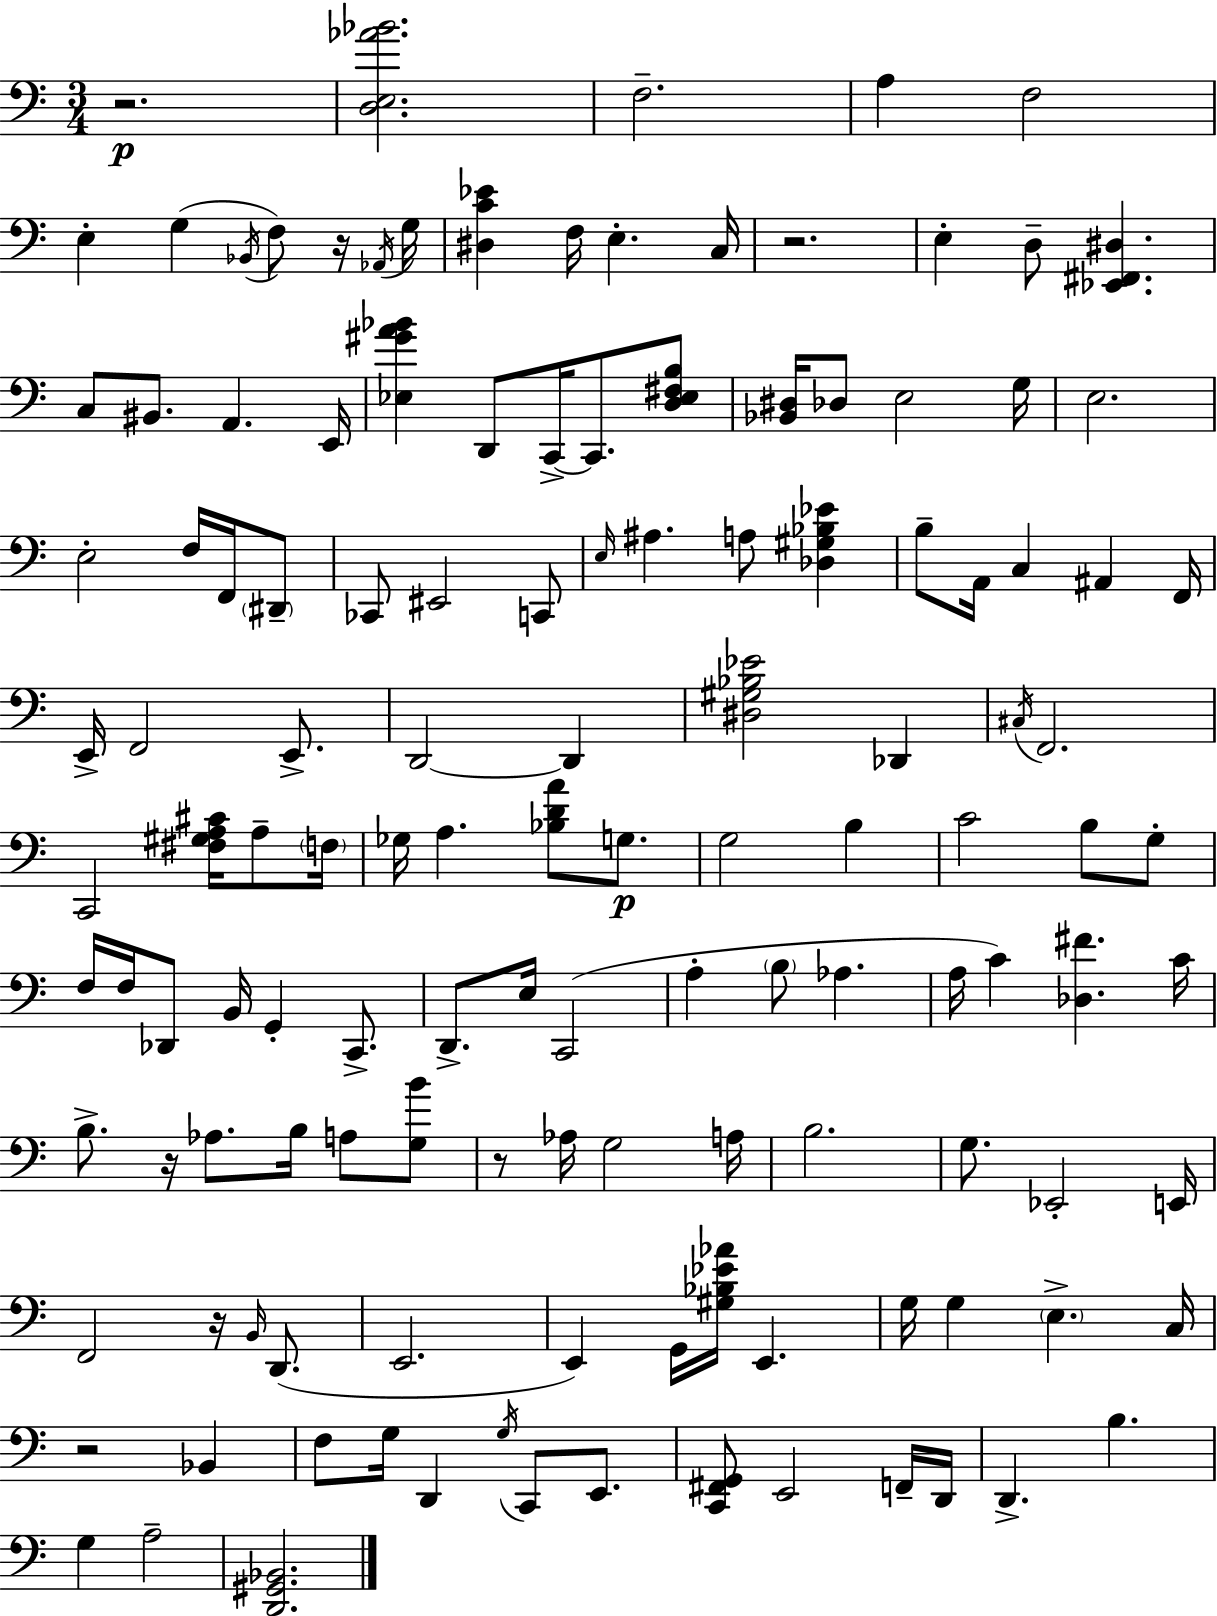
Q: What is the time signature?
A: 3/4